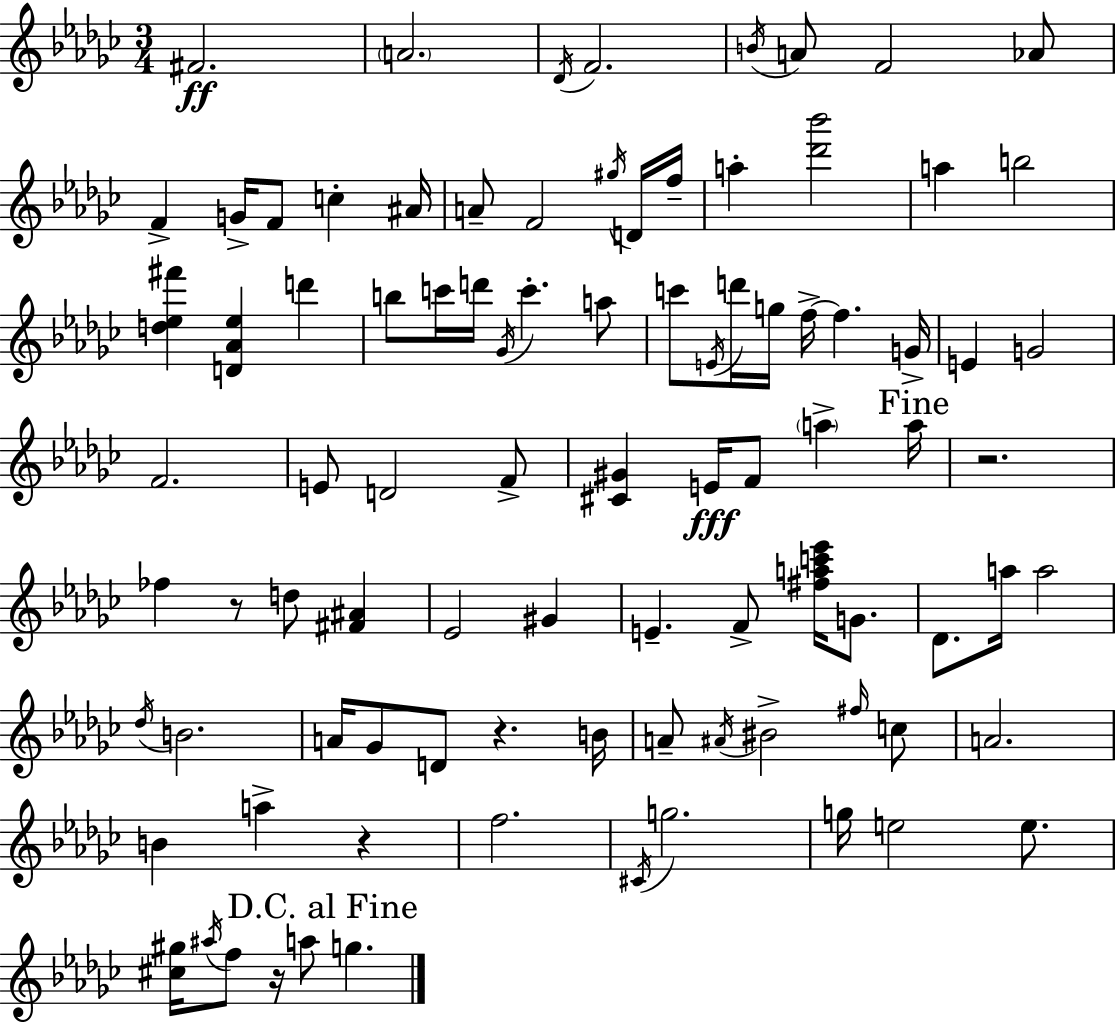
{
  \clef treble
  \numericTimeSignature
  \time 3/4
  \key ees \minor
  fis'2.\ff | \parenthesize a'2. | \acciaccatura { des'16 } f'2. | \acciaccatura { b'16 } a'8 f'2 aes'8 | \break f'4-> g'16-> f'8 c''4-. ais'16 | a'8-- f'2 \acciaccatura { gis''16 } d'16 f''16-- | a''4-. <des''' bes'''>2 | a''4 b''2 | \break <d'' ees'' fis'''>4 <d' aes' ees''>4 d'''4 | b''8 c'''16 d'''16 \acciaccatura { ges'16 } c'''4.-. a''8 | c'''8 \acciaccatura { e'16 } d'''16 g''16 f''16->~ f''4. g'16-> | e'4 g'2 | \break f'2. | e'8 d'2 f'8-> | <cis' gis'>4 e'16\fff f'8 \parenthesize a''4-> a''16 | \once \override Score.RehearsalMark.break-visibility = #begin-of-line-invisible \once \override Score.RehearsalMark.self-alignment-X = #RIGHT \mark "Fine" r2. | \break fes''4 r8 d''8 <fis' ais'>4 | ees'2 gis'4 | e'4.-- f'8-> <fis'' a'' c''' ees'''>16 g'8. | des'8. a''16 a''2 | \break \acciaccatura { des''16 } b'2. | a'16 ges'8 d'8 r4. b'16 | a'8-- \acciaccatura { ais'16 } bis'2-> \grace { fis''16 } c''8 | a'2. | \break b'4 a''4-> r4 | f''2. | \acciaccatura { cis'16 } g''2. | g''16 e''2 e''8. | \break <cis'' gis''>16 \acciaccatura { ais''16 } f''8 r16 a''8 g''4. | \once \override Score.RehearsalMark.break-visibility = #begin-of-line-invisible \once \override Score.RehearsalMark.self-alignment-X = #RIGHT \mark "D.C. al Fine" \bar "|."
}